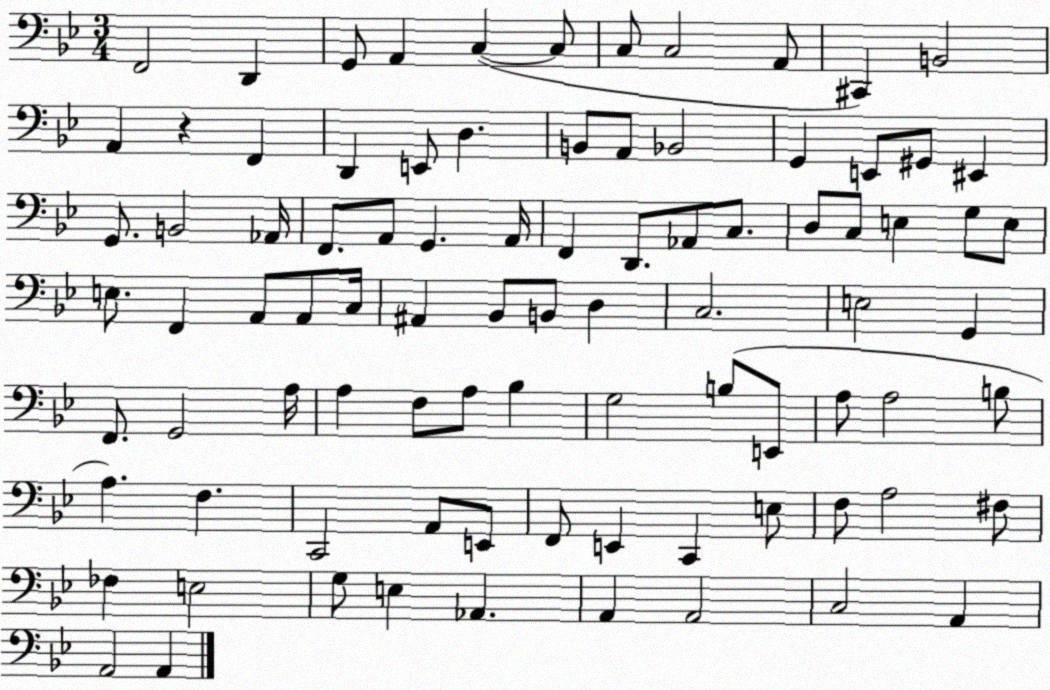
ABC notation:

X:1
T:
M:3/4
L:1/8
K:Bb clef=bass
F,,4 D,,2 | G,, A,,2 (C,2- C, | C, C,4 A,, | ^C,,2) =B,,4 |
A,,2 z2 F,,2 | D,,2 =E,, D,3 | =B,, A,, _B,,4 | G,,2 =E,, ^G,, ^E,,2 |
G,,3/2 =B,,4 _A,,/2 | F,,3/2 A,, G,,3 A,,/2 | F,,2 D,,3/2 _A,, C,3/2 | D, C, =E,2 G, =E, |
=E,3/2 F,,2 A,, A,, C,/2 | ^A,,2 B,, =B,, D,2 | C,6 | =E,4 G,,2 |
F,,3/2 G,,4 A,/2 | A,2 F, A, B,2 | G,4 (=B, =E,, | A, A,4 =B, |
A,3) F,3 | C,,4 A,, =E,, | F,, =E,,2 C,,2 =E, | F, A,4 ^F, |
_F,2 =E,4 | G, =E,2 _A,,3 | A,,2 A,,4 | C,4 A,,2 |
A,,4 A,,2 |]